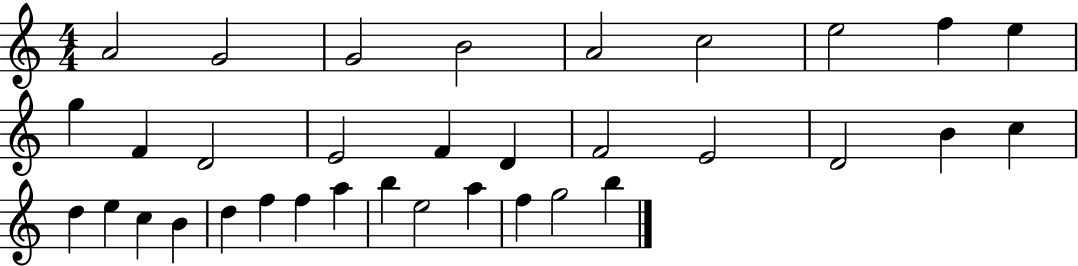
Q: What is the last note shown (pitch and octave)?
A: B5